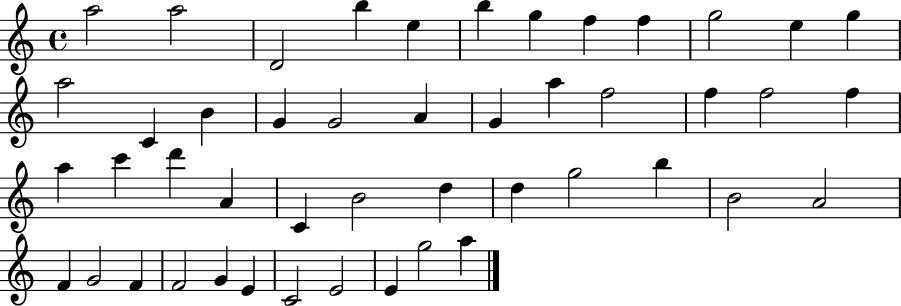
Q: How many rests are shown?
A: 0